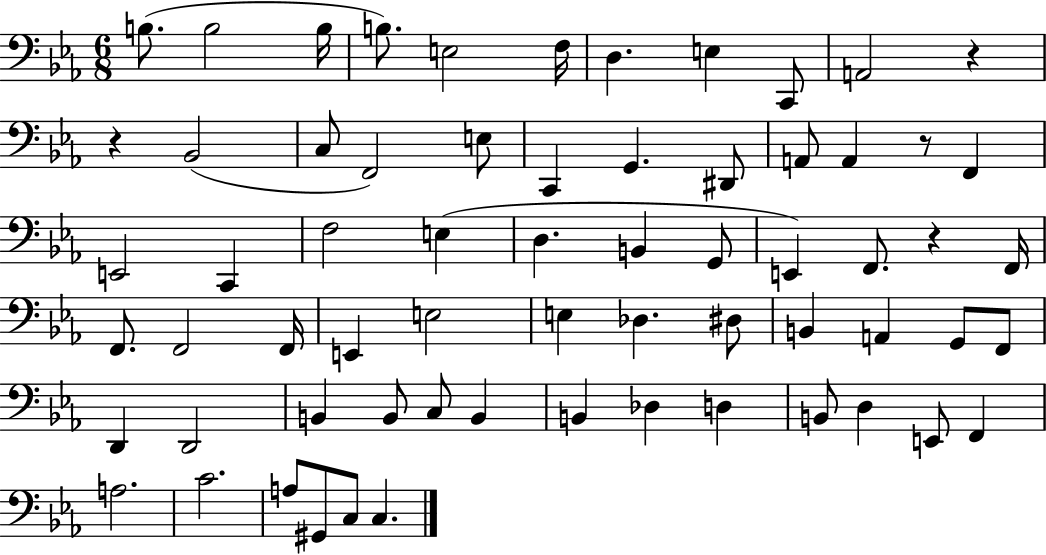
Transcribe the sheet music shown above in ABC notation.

X:1
T:
M:6/8
L:1/8
K:Eb clef=bass
(=B,3/2 =B,4 =B,/2 | =B,3/2) =E,4 F,/2 | D,3 =E,2 C,, | =A,,4 z2 |
z2 (B,,4 | C, F,,4) =E, | C,,2 G,,3 ^D,, | =A,, =A,,2 z F,,2 |
=E,,4 C,,2 | F,4 (=E,2 | D,3 =B,,2 G,, | =E,,2) F,,3/2 z2 F,,/2 |
F,,3/2 F,,4 F,,/2 | =E,,2 =E,4 | =E,2 _D,3 ^D, | =B,,2 =A,,2 G,, F,, |
D,,2 D,,4 | =B,,2 =B,, C, =B,,2 | =B,,2 _D,2 =D,2 | =B,, D,2 =E,, F,,2 |
=A,6 | C6 | =A, ^G,, C, C,3 |]